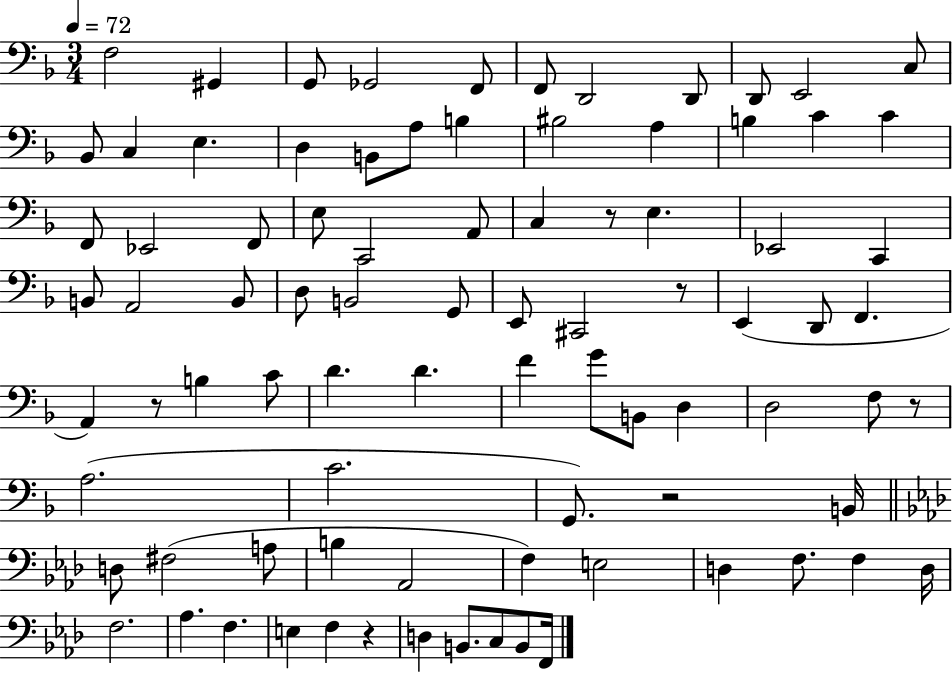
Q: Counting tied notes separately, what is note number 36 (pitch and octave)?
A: B2